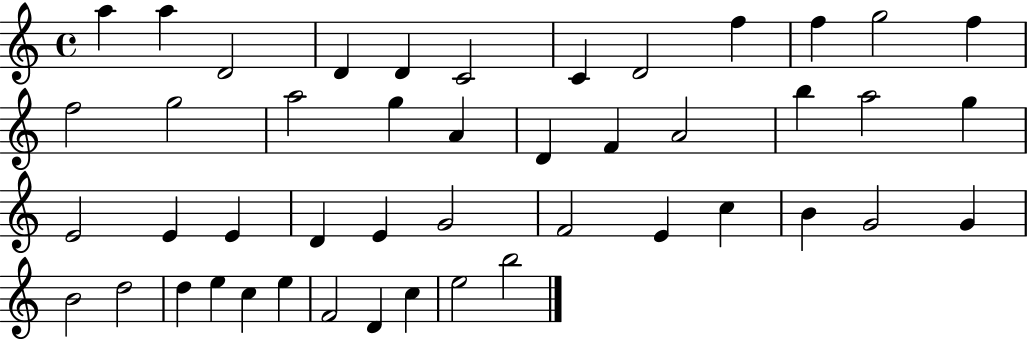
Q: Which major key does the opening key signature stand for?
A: C major